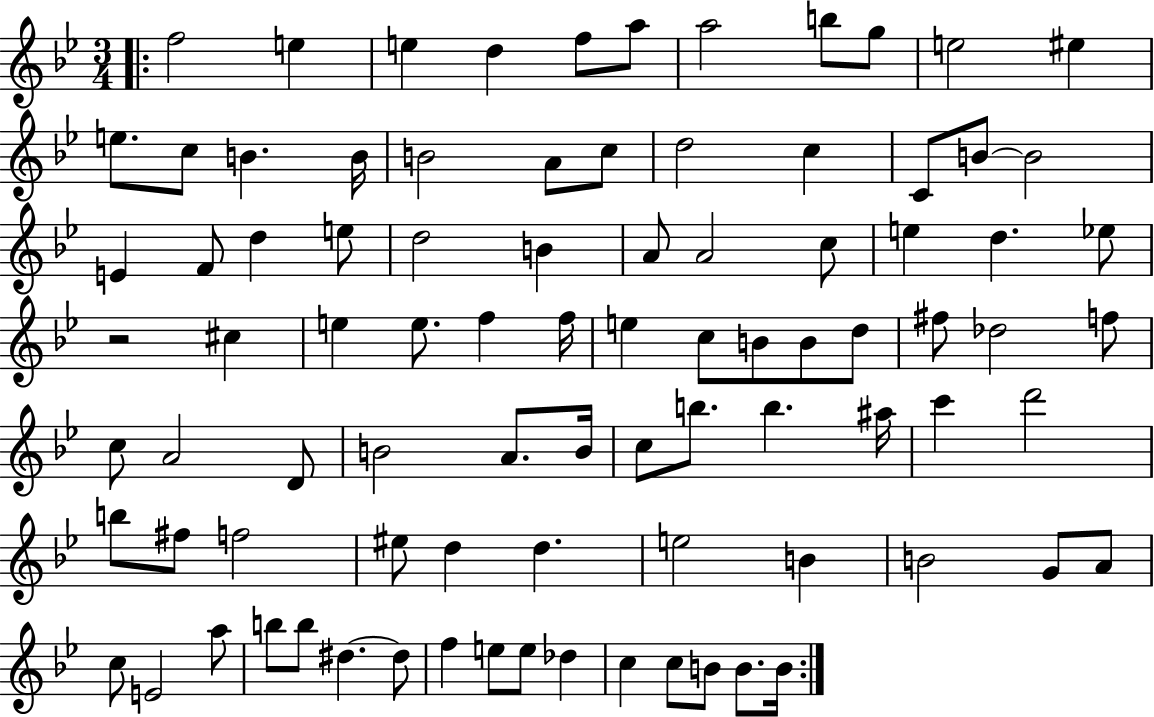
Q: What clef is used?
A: treble